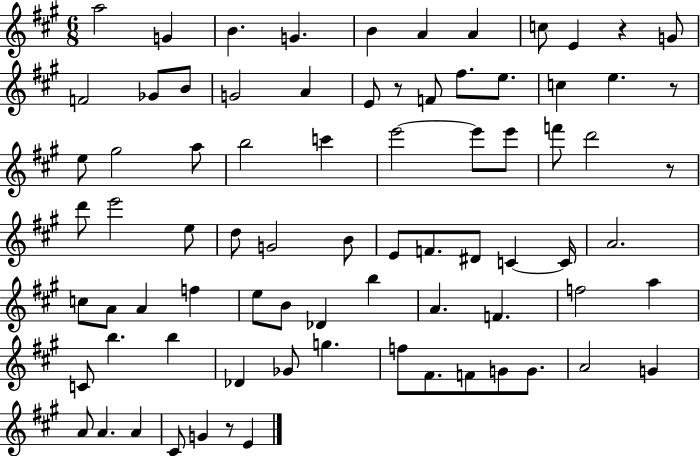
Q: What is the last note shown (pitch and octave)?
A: E4